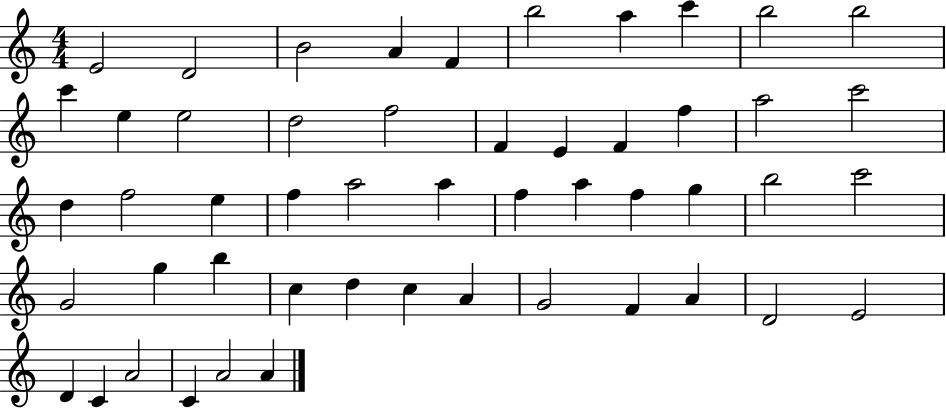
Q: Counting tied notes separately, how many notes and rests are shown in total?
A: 51